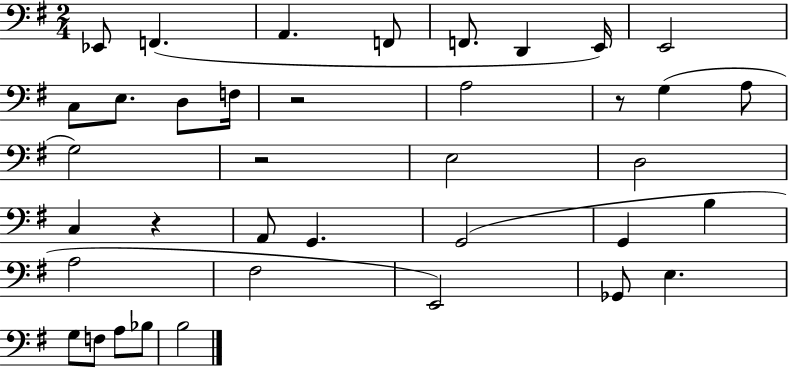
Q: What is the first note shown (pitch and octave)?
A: Eb2